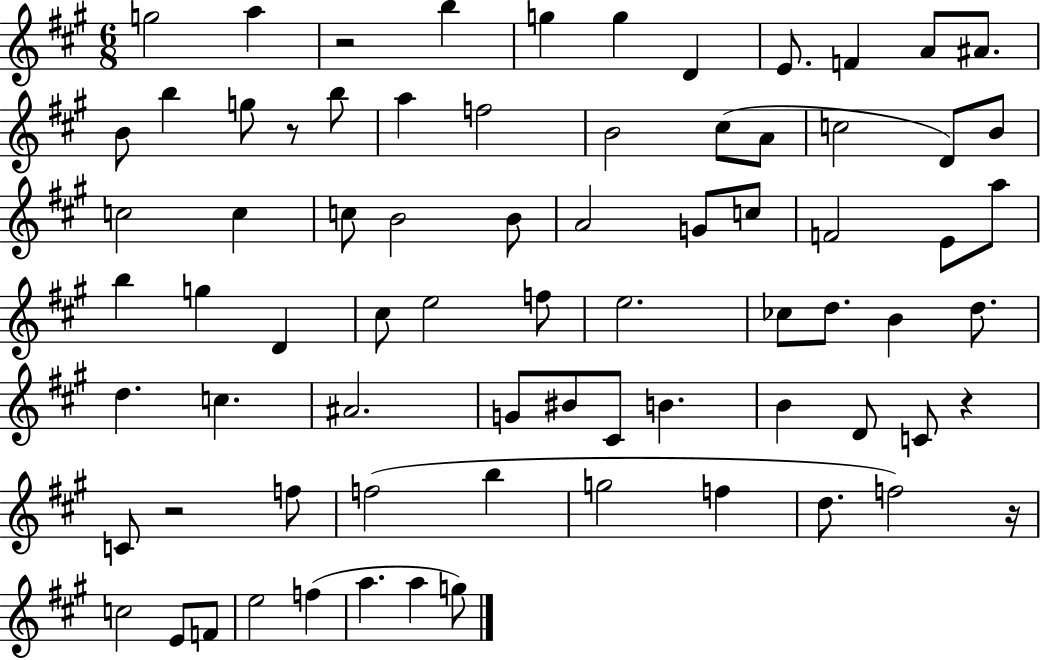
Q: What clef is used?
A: treble